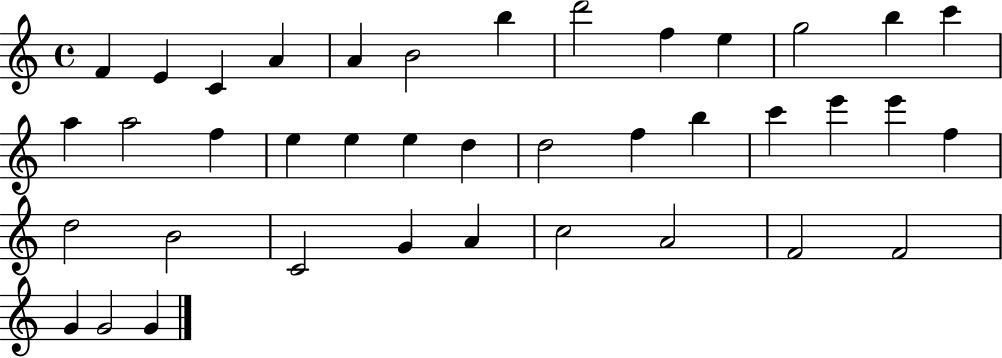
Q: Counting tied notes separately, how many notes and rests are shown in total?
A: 39